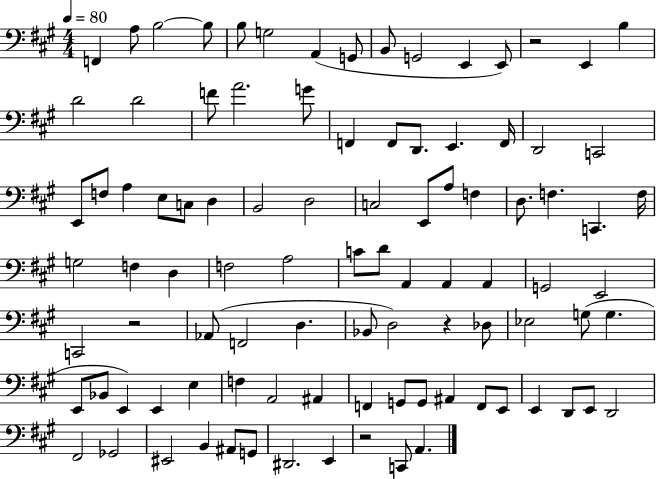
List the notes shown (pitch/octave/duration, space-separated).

F2/q A3/e B3/h B3/e B3/e G3/h A2/q G2/e B2/e G2/h E2/q E2/e R/h E2/q B3/q D4/h D4/h F4/e A4/h. G4/e F2/q F2/e D2/e. E2/q. F2/s D2/h C2/h E2/e F3/e A3/q E3/e C3/e D3/q B2/h D3/h C3/h E2/e A3/e F3/q D3/e. F3/q. C2/q. F3/s G3/h F3/q D3/q F3/h A3/h C4/e D4/e A2/q A2/q A2/q G2/h E2/h C2/h R/h Ab2/e F2/h D3/q. Bb2/e D3/h R/q Db3/e Eb3/h G3/e G3/q. E2/e Bb2/e E2/q E2/q E3/q F3/q A2/h A#2/q F2/q G2/e G2/e A#2/q F2/e E2/e E2/q D2/e E2/e D2/h F#2/h Gb2/h E#2/h B2/q A#2/e G2/e D#2/h. E2/q R/h C2/e A2/q.